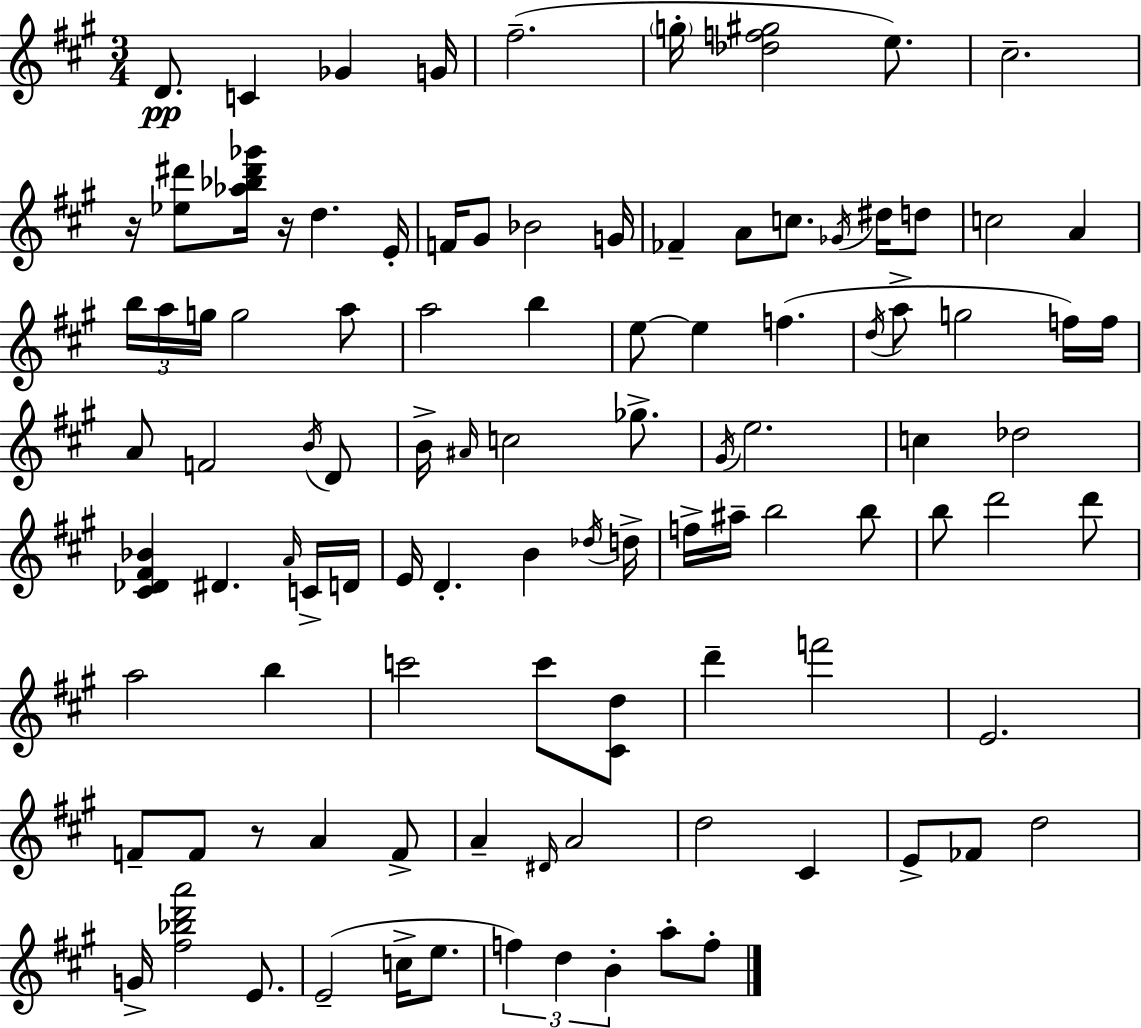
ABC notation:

X:1
T:
M:3/4
L:1/8
K:A
!pp!D3/2 =C2 _G2 =G/2 | (!tenuto!f6 | .=g/2 [_d=f^g]4 e3/2) | !tenuto!c6 |
z/2 [_e^d'] [_a_b^d'_g']/2 z/2 =d3 .=E/2 | =F/2 G _B4 =G/2 | !tenuto!_F2 A =c3/2 {/_G/2} ^d/2 =d | =c4 A2 |
(3b/2 a/2 =g/2 =g4 a | a4 b2 | e- e2 (=f3 | {/d/2} !accent!a =g4 =f/2) =f/2 |
A =F4 {/B/2} D | !accent!B/2 {^A/2} =c4 !accent!_g3/2 | {/G/2} e6 | =c2 _d4 |
[C_DF_B]2 ^D3 {A/2} !accent!=C/2 =D/2 | E/2 .D3 B2 {/_d/2} !accent!=d/2 | !accent!=f/2 !tenuto!^a/2 b4 b | b d'4 d' |
a4 b2 | =c'4 =c' [^Cd] | !tenuto!d'2 =f'4 | E6 |
!tenuto!=F =F z A2 !accent!=F | !tenuto!A2 {^D/2} A4 | d4 C2 | !accent!E _F d4 |
!accent!=G/2 [f_bd'a']4 E3/2 | (!tenuto!E4 !accent!=c/2 e3/2 | (3=f2) d2 .B2 .a .=f |]